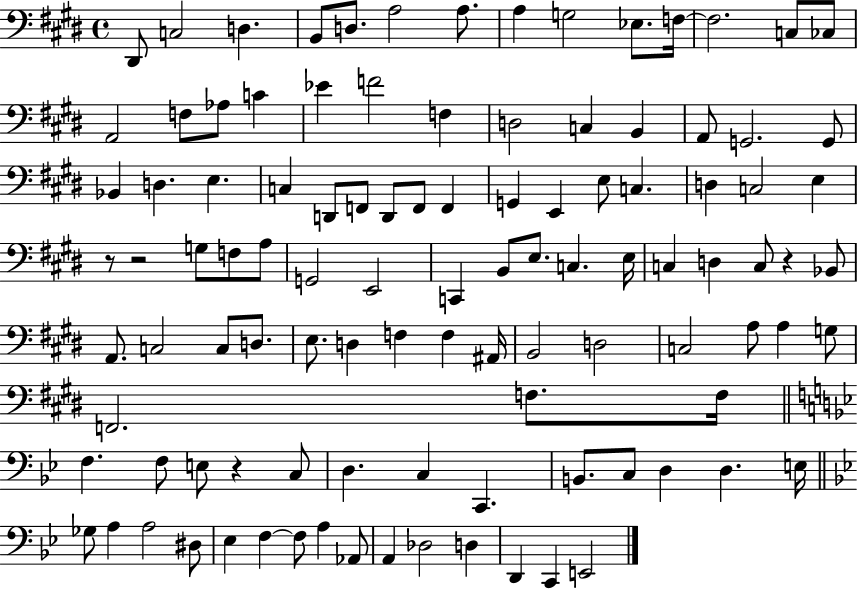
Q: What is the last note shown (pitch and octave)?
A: E2